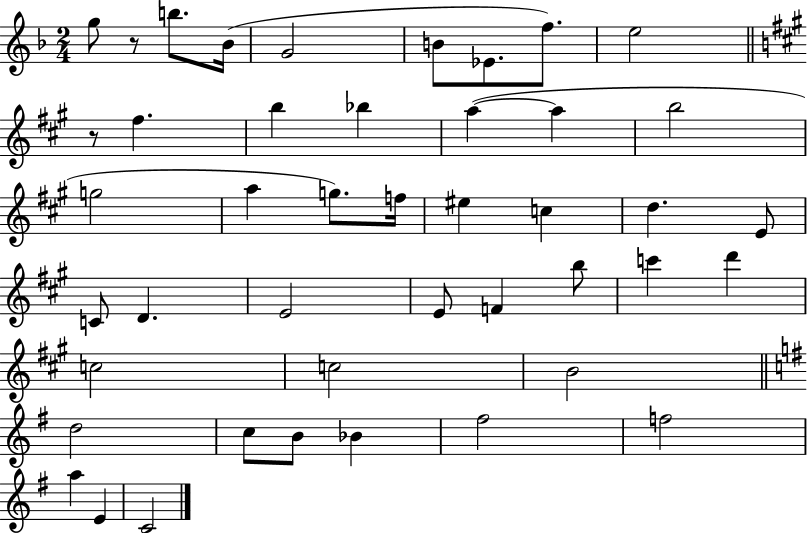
G5/e R/e B5/e. Bb4/s G4/h B4/e Eb4/e. F5/e. E5/h R/e F#5/q. B5/q Bb5/q A5/q A5/q B5/h G5/h A5/q G5/e. F5/s E#5/q C5/q D5/q. E4/e C4/e D4/q. E4/h E4/e F4/q B5/e C6/q D6/q C5/h C5/h B4/h D5/h C5/e B4/e Bb4/q F#5/h F5/h A5/q E4/q C4/h